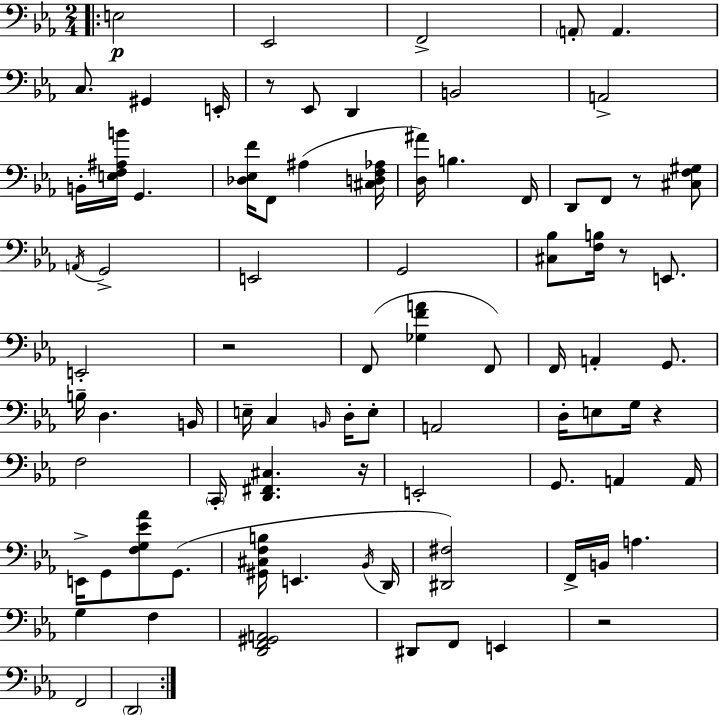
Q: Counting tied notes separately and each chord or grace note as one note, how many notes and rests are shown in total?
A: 85